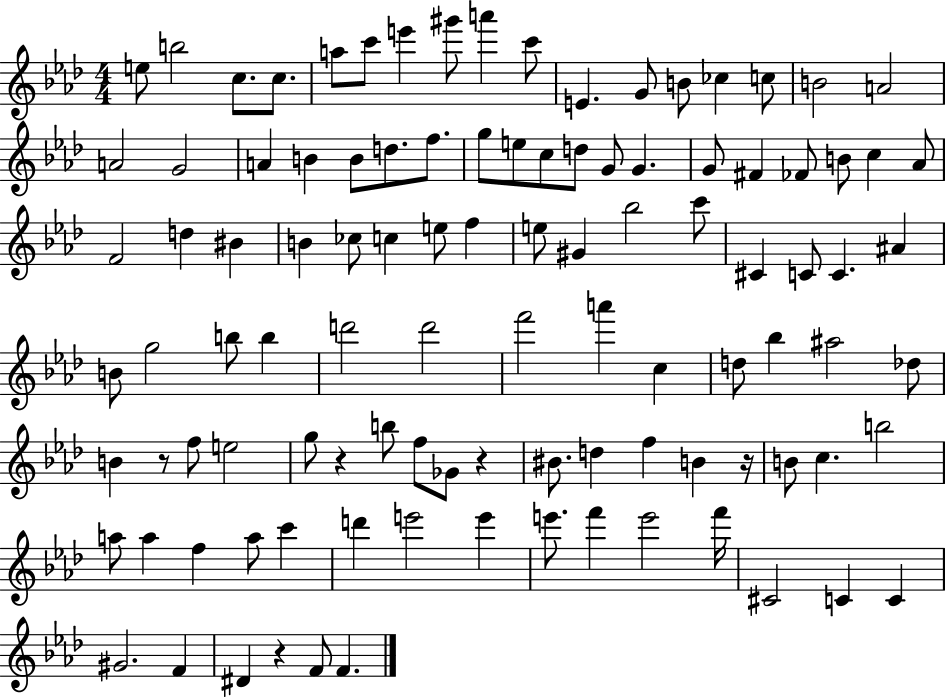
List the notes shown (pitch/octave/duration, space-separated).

E5/e B5/h C5/e. C5/e. A5/e C6/e E6/q G#6/e A6/q C6/e E4/q. G4/e B4/e Cb5/q C5/e B4/h A4/h A4/h G4/h A4/q B4/q B4/e D5/e. F5/e. G5/e E5/e C5/e D5/e G4/e G4/q. G4/e F#4/q Fb4/e B4/e C5/q Ab4/e F4/h D5/q B#4/q B4/q Cb5/e C5/q E5/e F5/q E5/e G#4/q Bb5/h C6/e C#4/q C4/e C4/q. A#4/q B4/e G5/h B5/e B5/q D6/h D6/h F6/h A6/q C5/q D5/e Bb5/q A#5/h Db5/e B4/q R/e F5/e E5/h G5/e R/q B5/e F5/e Gb4/e R/q B#4/e. D5/q F5/q B4/q R/s B4/e C5/q. B5/h A5/e A5/q F5/q A5/e C6/q D6/q E6/h E6/q E6/e. F6/q E6/h F6/s C#4/h C4/q C4/q G#4/h. F4/q D#4/q R/q F4/e F4/q.